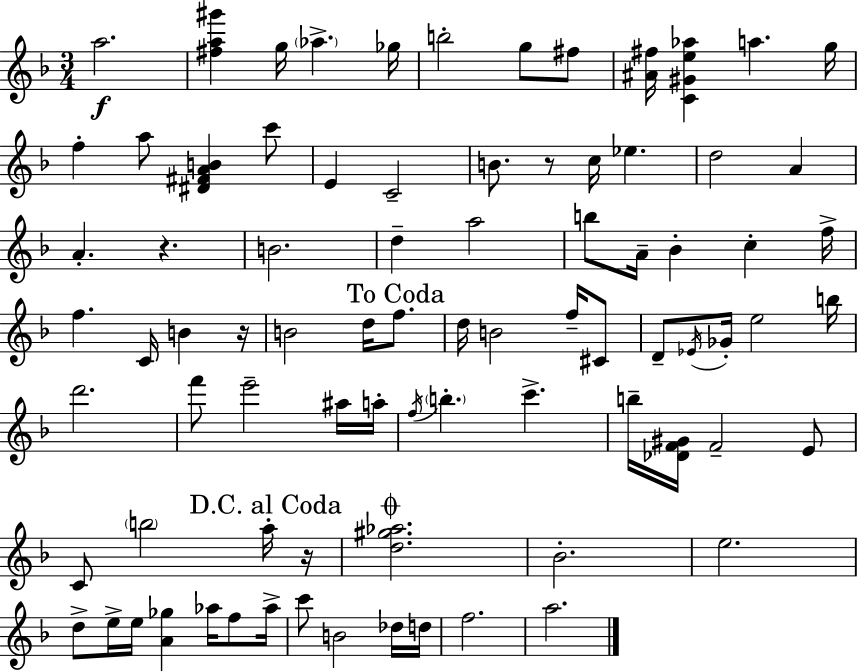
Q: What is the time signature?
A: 3/4